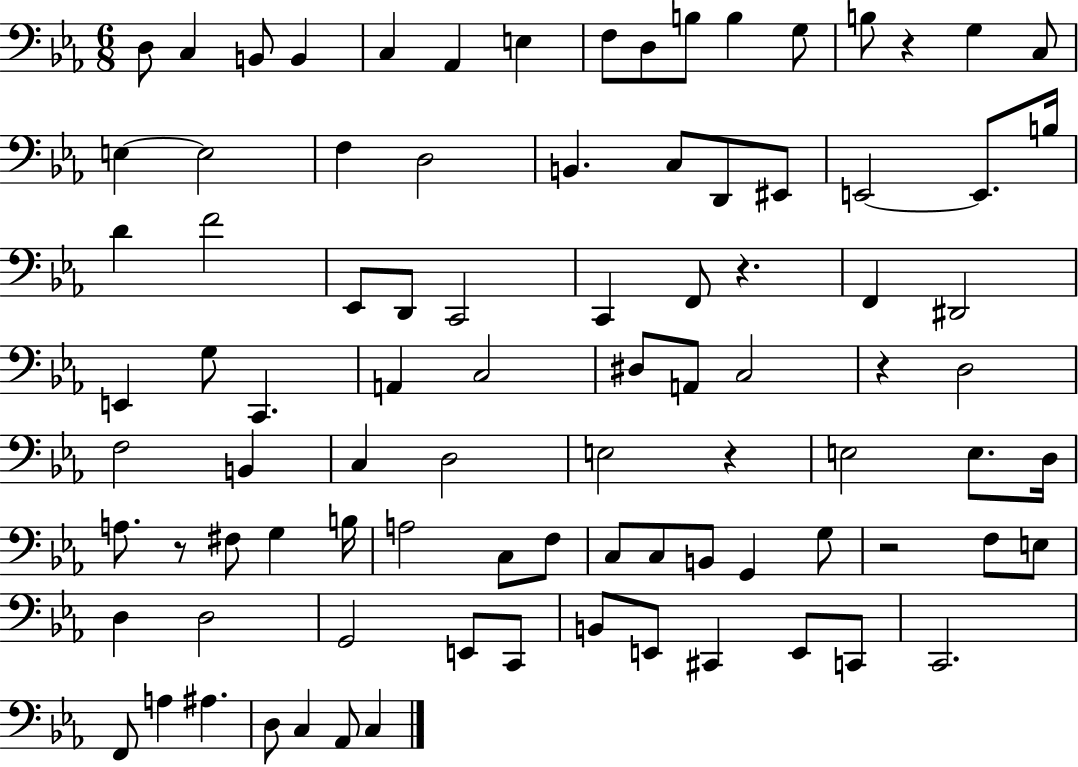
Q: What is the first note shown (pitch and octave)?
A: D3